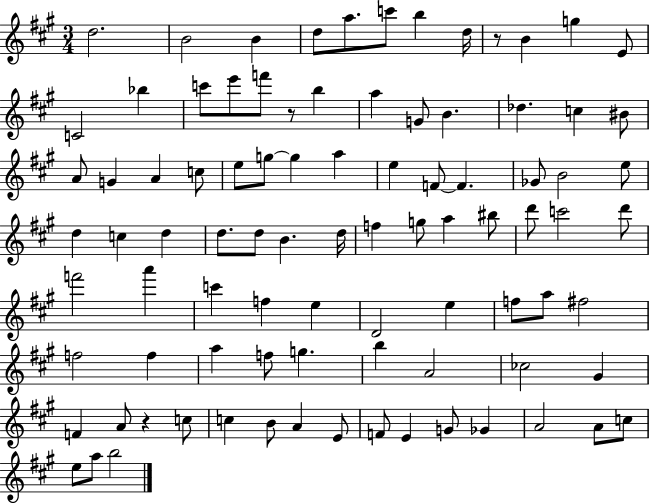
{
  \clef treble
  \numericTimeSignature
  \time 3/4
  \key a \major
  d''2. | b'2 b'4 | d''8 a''8. c'''8 b''4 d''16 | r8 b'4 g''4 e'8 | \break c'2 bes''4 | c'''8 e'''8 f'''8 r8 b''4 | a''4 g'8 b'4. | des''4. c''4 bis'8 | \break a'8 g'4 a'4 c''8 | e''8 g''8~ g''4 a''4 | e''4 f'8~ f'4. | ges'8 b'2 e''8 | \break d''4 c''4 d''4 | d''8. d''8 b'4. d''16 | f''4 g''8 a''4 bis''8 | d'''8 c'''2 d'''8 | \break f'''2 a'''4 | c'''4 f''4 e''4 | d'2 e''4 | f''8 a''8 fis''2 | \break f''2 f''4 | a''4 f''8 g''4. | b''4 a'2 | ces''2 gis'4 | \break f'4 a'8 r4 c''8 | c''4 b'8 a'4 e'8 | f'8 e'4 g'8 ges'4 | a'2 a'8 c''8 | \break e''8 a''8 b''2 | \bar "|."
}